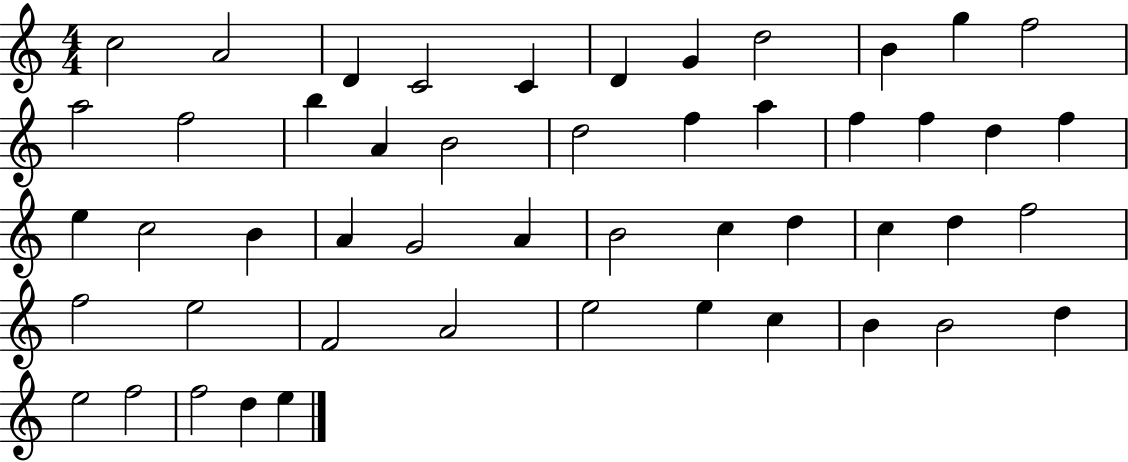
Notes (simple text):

C5/h A4/h D4/q C4/h C4/q D4/q G4/q D5/h B4/q G5/q F5/h A5/h F5/h B5/q A4/q B4/h D5/h F5/q A5/q F5/q F5/q D5/q F5/q E5/q C5/h B4/q A4/q G4/h A4/q B4/h C5/q D5/q C5/q D5/q F5/h F5/h E5/h F4/h A4/h E5/h E5/q C5/q B4/q B4/h D5/q E5/h F5/h F5/h D5/q E5/q